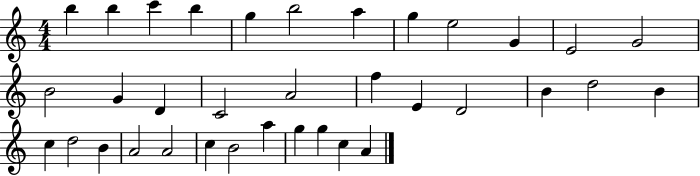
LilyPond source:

{
  \clef treble
  \numericTimeSignature
  \time 4/4
  \key c \major
  b''4 b''4 c'''4 b''4 | g''4 b''2 a''4 | g''4 e''2 g'4 | e'2 g'2 | \break b'2 g'4 d'4 | c'2 a'2 | f''4 e'4 d'2 | b'4 d''2 b'4 | \break c''4 d''2 b'4 | a'2 a'2 | c''4 b'2 a''4 | g''4 g''4 c''4 a'4 | \break \bar "|."
}